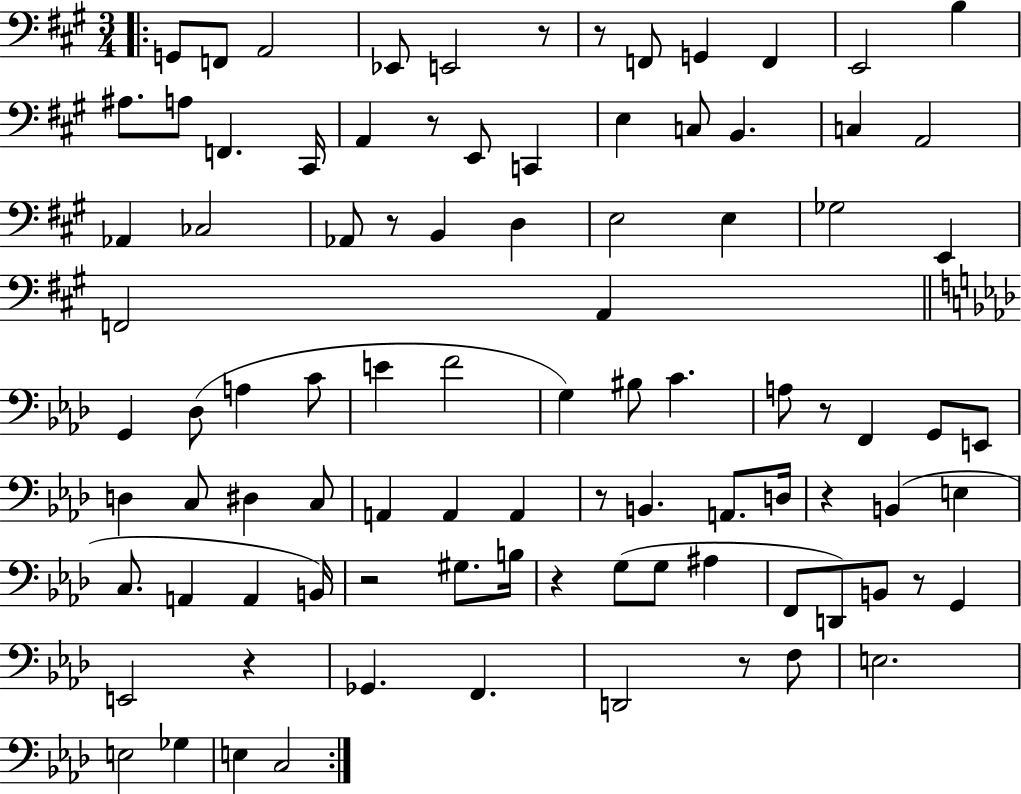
G2/e F2/e A2/h Eb2/e E2/h R/e R/e F2/e G2/q F2/q E2/h B3/q A#3/e. A3/e F2/q. C#2/s A2/q R/e E2/e C2/q E3/q C3/e B2/q. C3/q A2/h Ab2/q Cb3/h Ab2/e R/e B2/q D3/q E3/h E3/q Gb3/h E2/q F2/h A2/q G2/q Db3/e A3/q C4/e E4/q F4/h G3/q B#3/e C4/q. A3/e R/e F2/q G2/e E2/e D3/q C3/e D#3/q C3/e A2/q A2/q A2/q R/e B2/q. A2/e. D3/s R/q B2/q E3/q C3/e. A2/q A2/q B2/s R/h G#3/e. B3/s R/q G3/e G3/e A#3/q F2/e D2/e B2/e R/e G2/q E2/h R/q Gb2/q. F2/q. D2/h R/e F3/e E3/h. E3/h Gb3/q E3/q C3/h